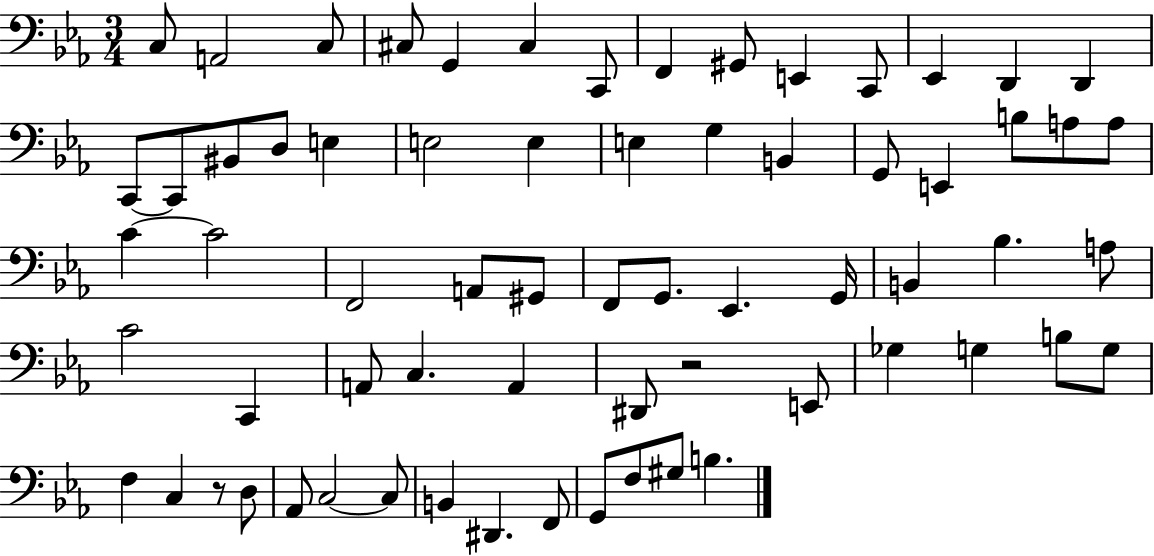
X:1
T:
M:3/4
L:1/8
K:Eb clef=bass
C, =A,,4 C, | ^C, G,,2 ^C,2 =C,, | F,,2 ^G,, =E,,2 C,, | E,,2 D,,2 D,,2 |
C,,- C,, ^B,, D, =E,2 | =E,4 =E,2 | =E,2 G,2 =B,,2 | G,, =E,,2 =B, =A, =A, |
C2- C4 | F,,4 =A,, ^G,, | F,, G,,3/2 E,,3 G,,/2 | =B,,2 _B,3 =A, |
C4 C,,2 | =A,, C,3 =A,,2 | ^D,, z4 =E,, | _G,2 =G,2 =B, =G, |
F,2 C,2 z D, | A,, C,4- C, | =B,,2 ^D,,3 F,, | G,, F, ^G, =B,3 |]